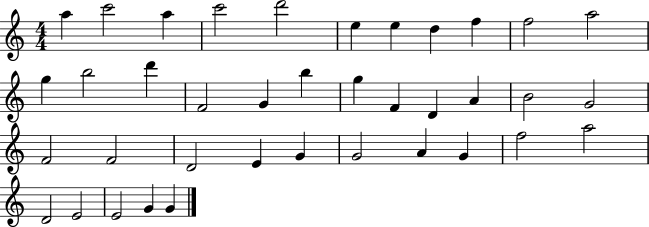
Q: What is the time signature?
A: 4/4